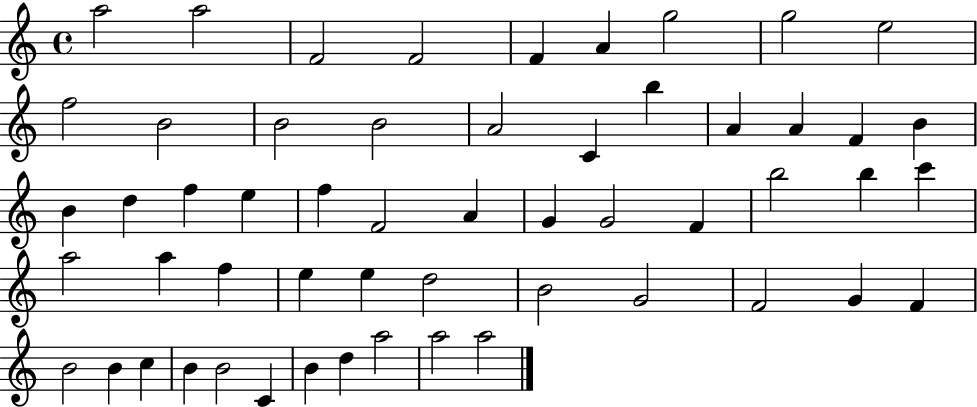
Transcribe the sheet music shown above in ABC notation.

X:1
T:
M:C
L:1/8
K:C
a4 a4 | F4 F4 | F2 A2 g4 | g4 e4 |
f4 B4 | B4 B4 | A4 C2 b2 | A2 A2 F2 B2 |
B2 d2 f2 e2 | f2 F4 A2 | G2 G4 F2 | b4 b2 c'2 |
a4 a2 f2 | e2 e2 d4 | B4 G4 | F4 G2 F2 |
B4 B2 c2 | B2 B4 C2 | B2 d2 a4 | a4 a4 |]